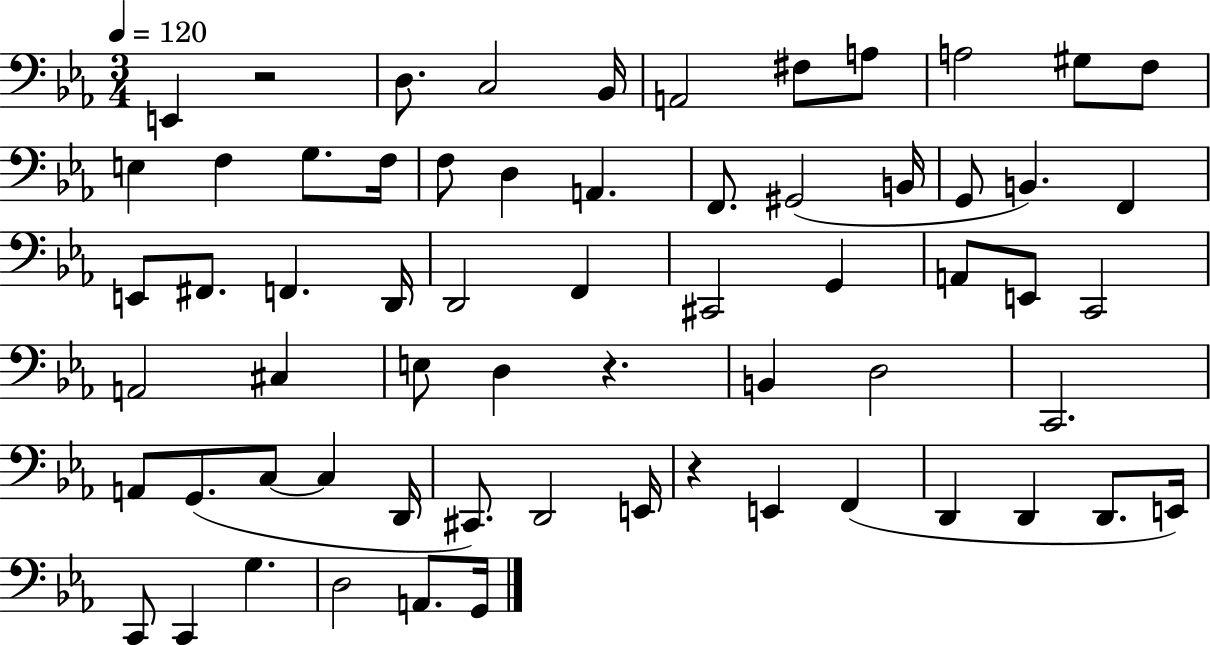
X:1
T:
M:3/4
L:1/8
Q:1/4=120
K:Eb clef=bass
=E,,2 z4 | D,3/2 C,4 B,,/2 | =A,,4 ^F, =A, | =A,4 ^G, F, |
=E,2 F,2 G,3/2 F,/2 | F, D,2 =A,,3 | F,,3/2 (^G,,4 =B,,/2 | G,, =B,,3) F,,2 |
=E,, ^F,,3/2 =F,,3 D,,/2 | D,,4 F,,2 | ^C,,4 G,,2 | =A,, =E,, C,,4 |
=A,,4 ^C,2 | =E, D,2 z3 | =B,,2 D,4 | C,,6 |
=A,, (G,,3/2 C,- C,2 D,,/2 | ^C,,3/2) D,,4 =E,,/2 | z2 =E,,2 (F,,2 | D,,2 D,,2 D,,3/2 =E,,/2) |
C,, C,,2 G,3 | D,4 =A,,3/2 G,,/2 |]